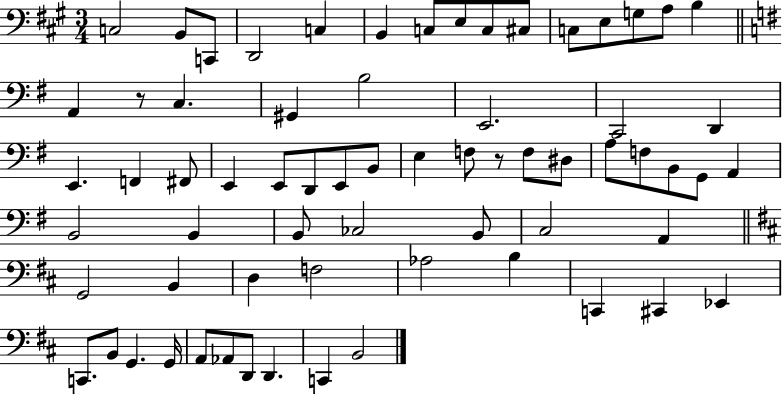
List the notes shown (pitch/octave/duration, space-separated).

C3/h B2/e C2/e D2/h C3/q B2/q C3/e E3/e C3/e C#3/e C3/e E3/e G3/e A3/e B3/q A2/q R/e C3/q. G#2/q B3/h E2/h. C2/h D2/q E2/q. F2/q F#2/e E2/q E2/e D2/e E2/e B2/e E3/q F3/e R/e F3/e D#3/e A3/e F3/e B2/e G2/e A2/q B2/h B2/q B2/e Cb3/h B2/e C3/h A2/q G2/h B2/q D3/q F3/h Ab3/h B3/q C2/q C#2/q Eb2/q C2/e. B2/e G2/q. G2/s A2/e Ab2/e D2/e D2/q. C2/q B2/h